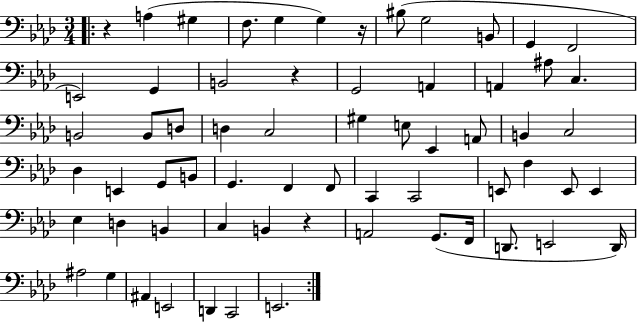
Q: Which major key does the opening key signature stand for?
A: Ab major